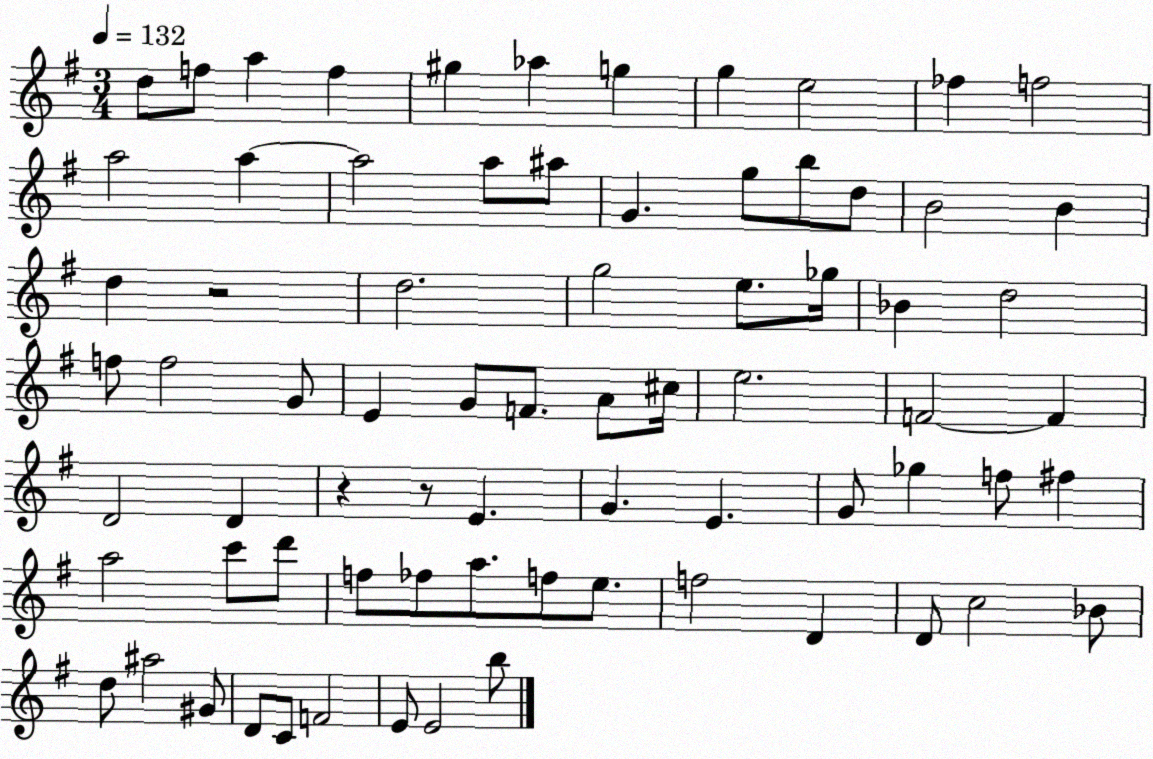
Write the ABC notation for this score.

X:1
T:
M:3/4
L:1/8
Q:1/4=132
K:G
d =f a2 =f2 | ^g2 _a2 =g2 | g2 e4 | _f2 =f4 |
a4 a2- | a4 a ^a | G3 g b d | B4 B2 |
d2 z4 | d6 | g4 e3/2 _g/2 | _B2 d4 |
=f =f4 G | E2 G =F3/2 A ^c/2 | e6 | =F4- =F2 |
D4 D2 | z2 z E3 | G3 E3 | G _g2 =f ^f2 |
a4 c' d' | =f _f a3/2 =f e3/2 | =f4 D2 | D c4 _B |
d ^a4 ^G | D C =F4 | E E4 b |]